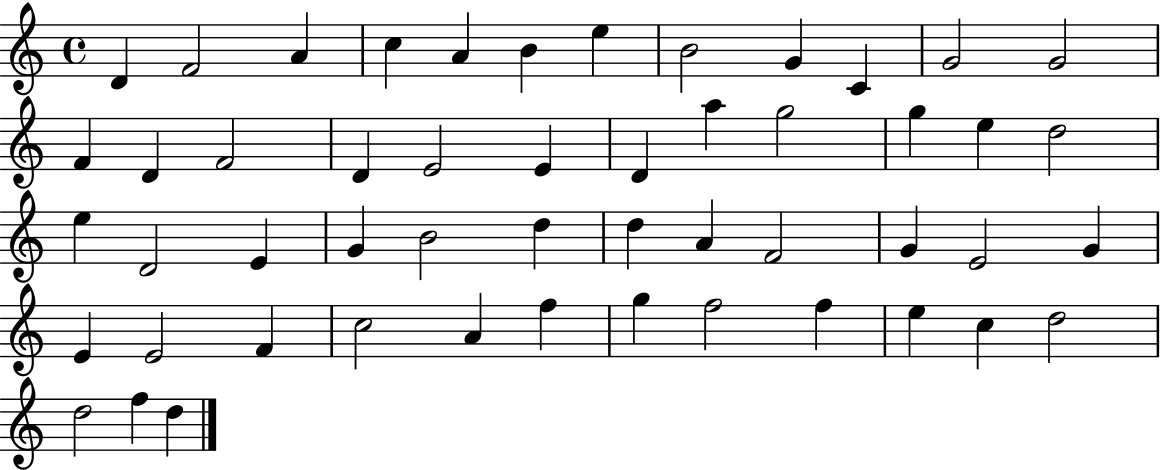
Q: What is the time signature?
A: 4/4